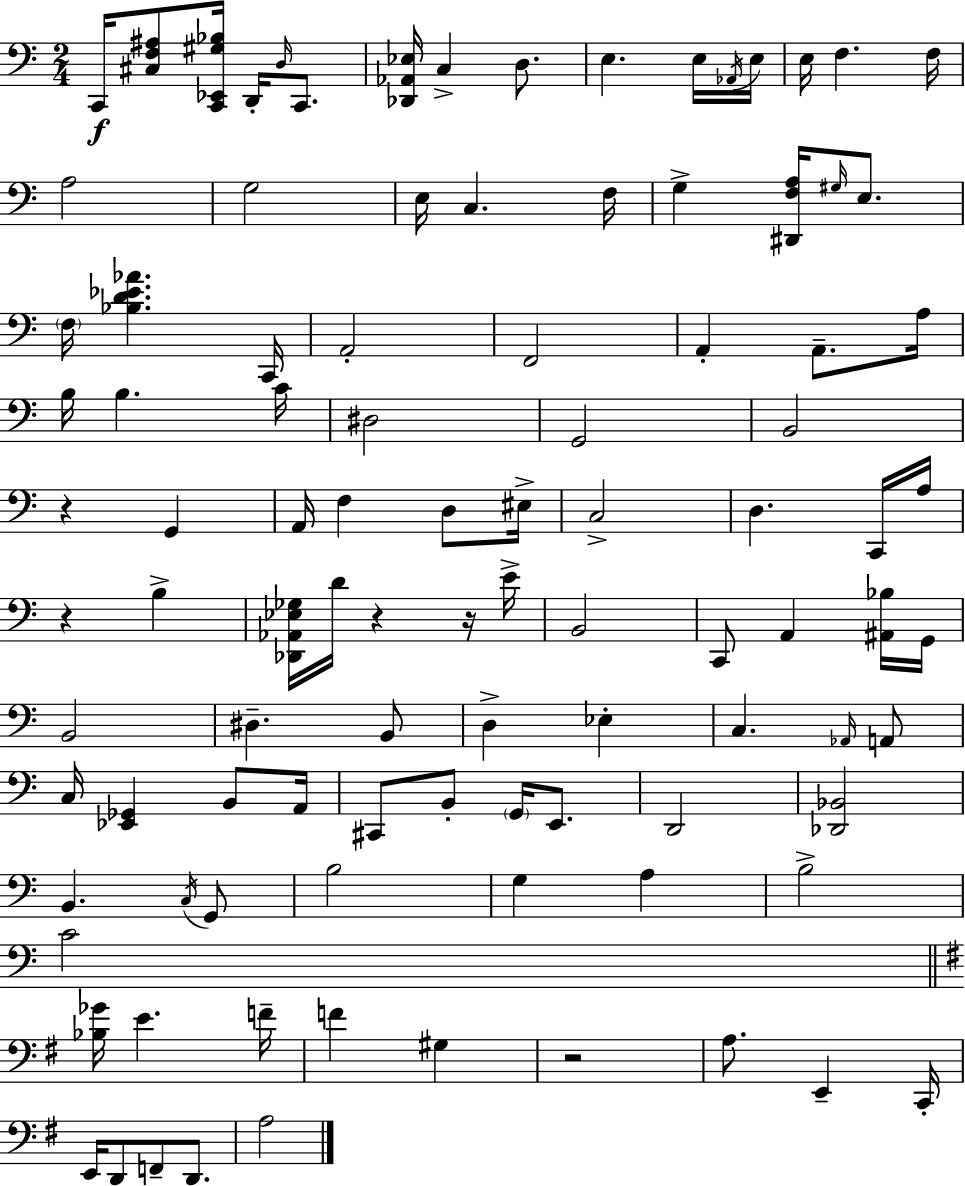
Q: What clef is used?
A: bass